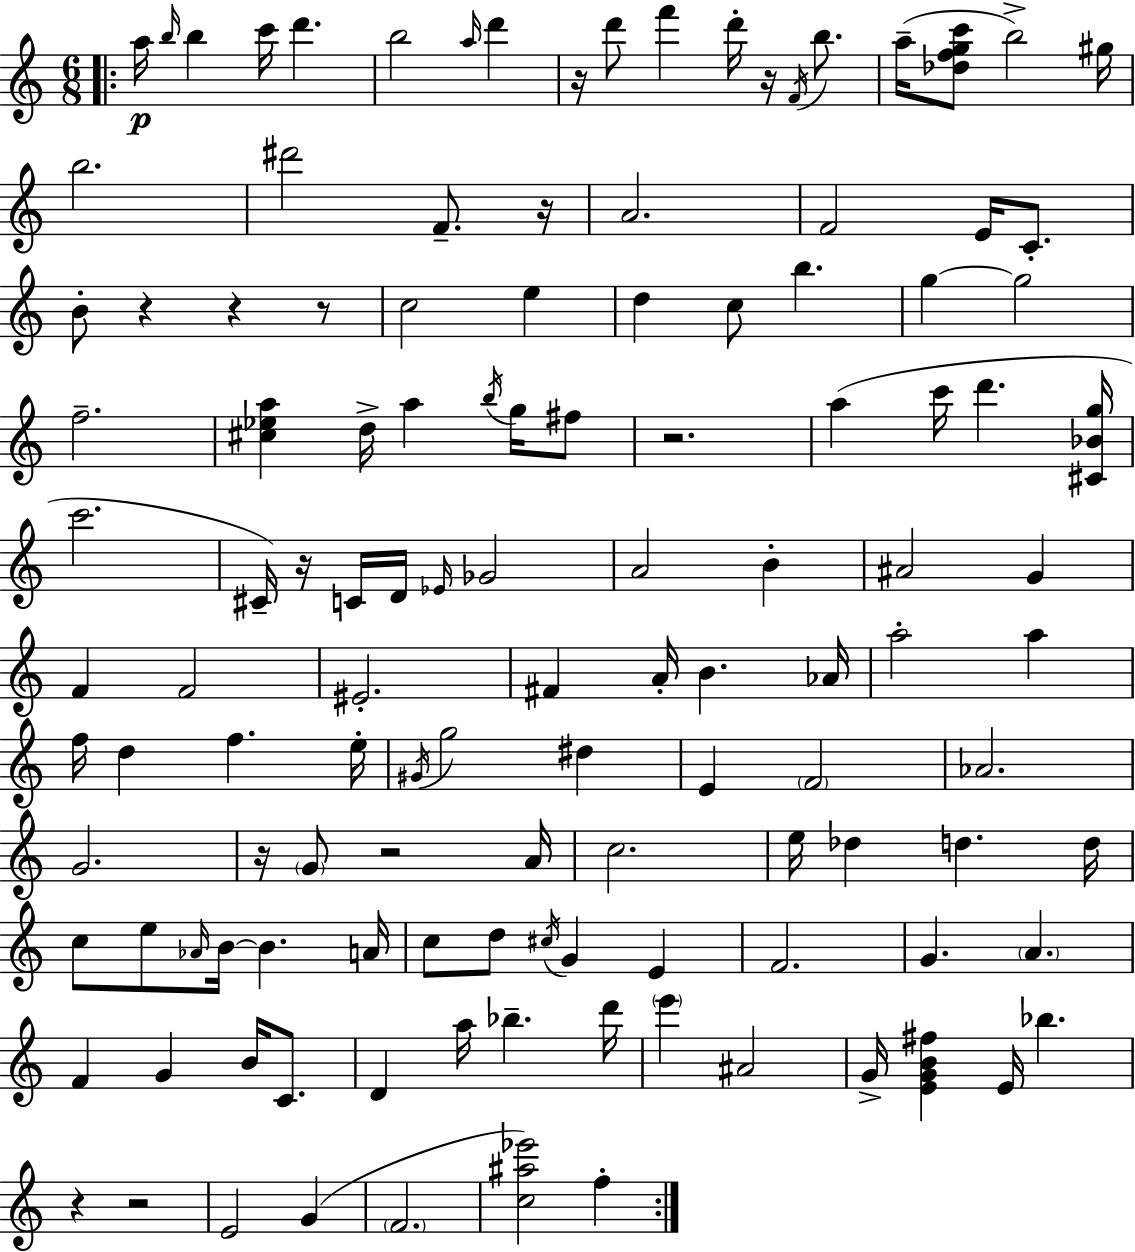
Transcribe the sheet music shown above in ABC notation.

X:1
T:
M:6/8
L:1/8
K:C
|: !p!a/2 {b/2} b2 c'/2 d'3 | b4 {a/2} d'2 | z/2 d' f'2 .d'/2 z/2 {/F/2} b3/2 | (!tenuto!a/2 [_dfgc'] !accent!b4) ^g/2 |
b6 | ^d'4 !tenuto!F3/2 z/2 | A6 | F4 E/2 .C3/2 |
.B z2 z2 z | c4 e2 | d2 c b3 | g2- g4 |
!tenuto!f6 | [^c_ea]2 !accent!d/2 a2 {/b/2} g/2 ^f | z6 | (a2 c'/2 d'3 [^C_Bg]/2 |
c'6 | !tenuto!^C/2) z/2 =C/2 D/2 {_E/2} _G4 | A4 .B2 | ^A4 G2 |
F2 F4 | .^E6 | ^F2 .A/2 B3 _A/2 | .a4 a2 |
f/2 d2 f3 .e/2 | {/^G/2} =g4 ^d2 | E2 F4 | _A6 |
G6 | z/2 G z4 A/2 | c6 | e/2 _d2 =d3 =d/2 |
c e {_A/2} B/2- B3 =A/2 | c d {/^c/2} G2 E2 | F6 | G3 A3 |
F2 G2 B/2 C3/2 | D2 a/2 !tenuto!_b3 d'/2 | e'2 ^A4 | !accent!G/2 [EGB^f]2 E/2 _b3 |
z2 z4 | E4 (G2 | F6 | [c^a_e']4) .f2 :|